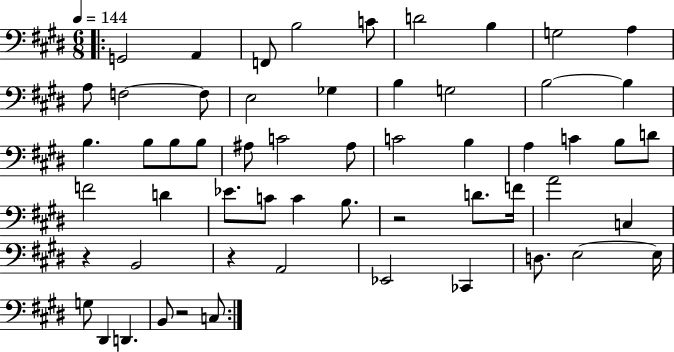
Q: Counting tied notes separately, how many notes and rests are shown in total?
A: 57